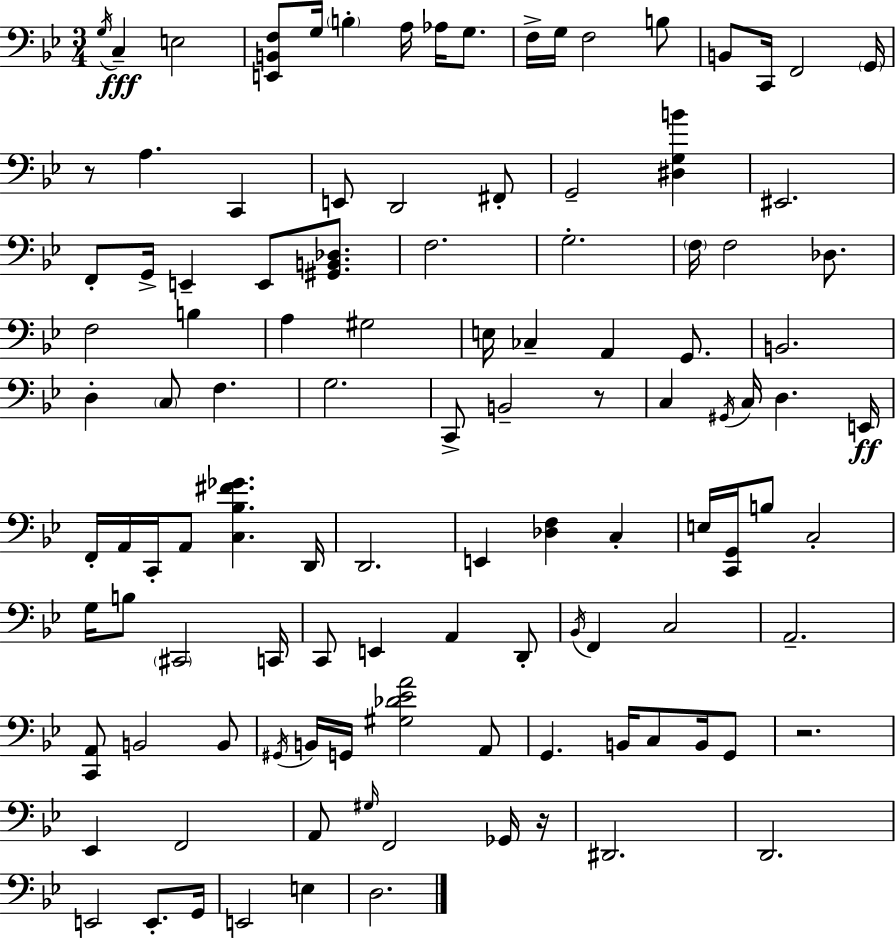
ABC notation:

X:1
T:
M:3/4
L:1/8
K:Gm clef=bass
{/G,/2} !fff!!tenuto!C,2 =E,4 | [=E,,=B,,F,] G,/2 .=B,2 A,/2 _A,/2 G,3/2 | !accent!F,/2 G,/2 F,4 =B, | =B,, C,,/2 F,,4 G,,/2 |
z A,3 C,,2 | =E,, D,,4 .^F,, | !tenuto!G,,4 [^D,G,=B]2 | ^E,,6 |
.F,, !accent!G,,/2 !tenuto!=E,,2 =E,, [^G,,=B,,_D,]3/2 | F,6 | .G,6 | F,/2 F,4 _D,3/2 |
F,4 =B,2 | A,2 ^G,4 | =E,/2 !tenuto!_C,2 A,,2 G,,3/2 | =B,,6 |
.D,2 C, F,3 | G,6 | !accent!C,, !tenuto!=B,,4 z | C,2 {/^G,,/2} C,/2 D,3 !ff!=E,,/2 |
.F,,/2 A,,/2 .C,,/2 A,, [C,B,^F_G]3 D,,/2 | D,,6 | =E,,2 [_D,F,]2 .C,2 | =E,/2 [C,,G,,]/2 =B, .C,4 |
G,/2 =B, ^C,,4 =C,,/2 | C,, =E,,2 A,,2 .D,, | {/B,,/2} F,,2 C,4 | !tenuto!A,,6 |
[C,,A,,] =B,,4 =B,, | {/^G,,/2} =B,,/2 =G,,/2 [^G,_DEA]4 A,, | G,,3 =B,,/2 C, =B,,/2 G,, | z6 |
E,,2 F,,4 | A,, {^G,/2} F,,4 _G,,/2 z/2 | ^D,,6 | D,,6 |
=E,,4 .=E,,3/2 G,,/2 | =E,,4 =E,2 | D,6 |]